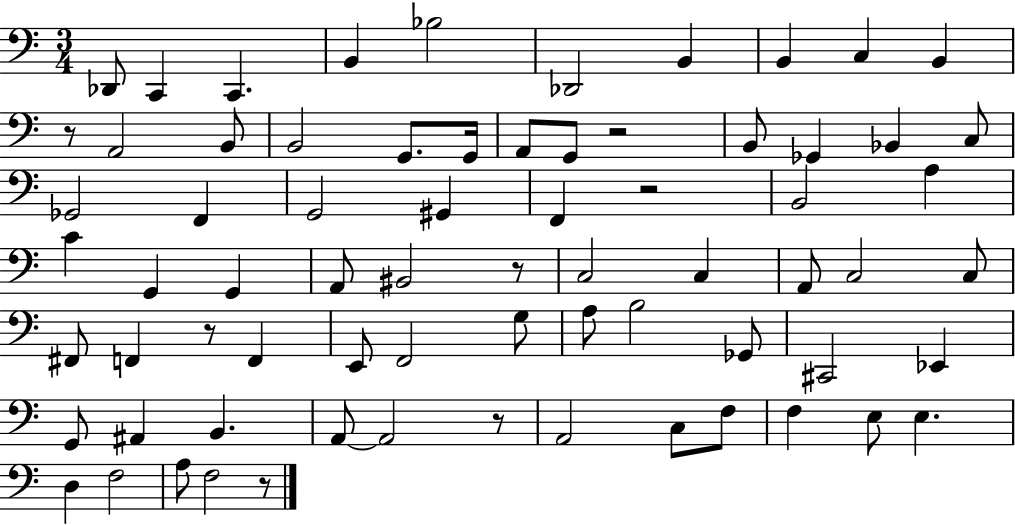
Db2/e C2/q C2/q. B2/q Bb3/h Db2/h B2/q B2/q C3/q B2/q R/e A2/h B2/e B2/h G2/e. G2/s A2/e G2/e R/h B2/e Gb2/q Bb2/q C3/e Gb2/h F2/q G2/h G#2/q F2/q R/h B2/h A3/q C4/q G2/q G2/q A2/e B#2/h R/e C3/h C3/q A2/e C3/h C3/e F#2/e F2/q R/e F2/q E2/e F2/h G3/e A3/e B3/h Gb2/e C#2/h Eb2/q G2/e A#2/q B2/q. A2/e A2/h R/e A2/h C3/e F3/e F3/q E3/e E3/q. D3/q F3/h A3/e F3/h R/e